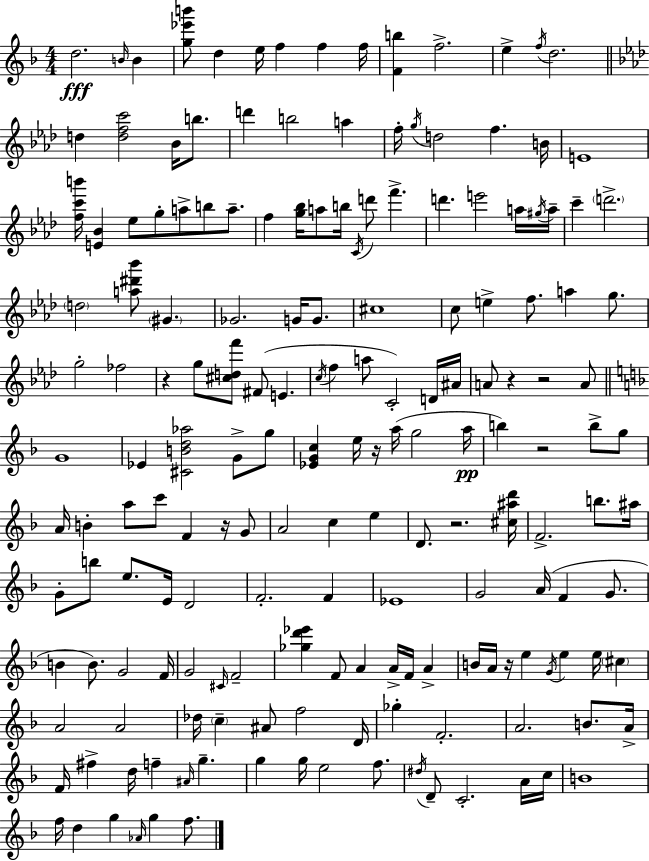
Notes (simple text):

D5/h. {B4/s} B4/q [G5,Eb6,B6]/e D5/q E5/s F5/q F5/q F5/s [F4,B5]/q F5/h. E5/q {F5/s} D5/h. D5/q [D5,F5,C6]/h Bb4/s B5/e. D6/q B5/h A5/q F5/s {G5/s} D5/h F5/q. B4/s E4/w [F5,C6,B6]/s [E4,Bb4]/q Eb5/e G5/e A5/e B5/e A5/e. F5/q [G5,Bb5]/s A5/e B5/s {C4/s} D6/e F6/q. D6/q. E6/h A5/s {G#5/s} A5/s C6/q D6/h. D5/h [A5,D#6,Bb6]/e G#4/q. Gb4/h. G4/s G4/e. C#5/w C5/e E5/q F5/e. A5/q G5/e. G5/h Fb5/h R/q G5/e [C#5,D5,F6]/e F#4/e E4/q. {C5/s} F5/q A5/e C4/h D4/s A#4/s A4/e R/q R/h A4/e G4/w Eb4/q [C#4,B4,D5,Ab5]/h G4/e G5/e [Eb4,G4,C5]/q E5/s R/s A5/s G5/h A5/s B5/q R/h B5/e G5/e A4/s B4/q A5/e C6/e F4/q R/s G4/e A4/h C5/q E5/q D4/e. R/h. [C#5,A#5,D6]/s F4/h. B5/e. A#5/s G4/e B5/e E5/e. E4/s D4/h F4/h. F4/q Eb4/w G4/h A4/s F4/q G4/e. B4/q B4/e. G4/h F4/s G4/h {C#4/s} F4/h [Gb5,D6,Eb6]/q F4/e A4/q A4/s F4/s A4/q B4/s A4/s R/s E5/q {G4/s} E5/q E5/s C#5/q A4/h A4/h Db5/s C5/q A#4/e F5/h D4/s Gb5/q F4/h. A4/h. B4/e. A4/s F4/s F#5/q D5/s F5/q {A#4/s} G5/q. G5/q G5/s E5/h F5/e. {D#5/s} D4/e C4/h. A4/s C5/s B4/w F5/s D5/q G5/q {Ab4/s} G5/q F5/e.